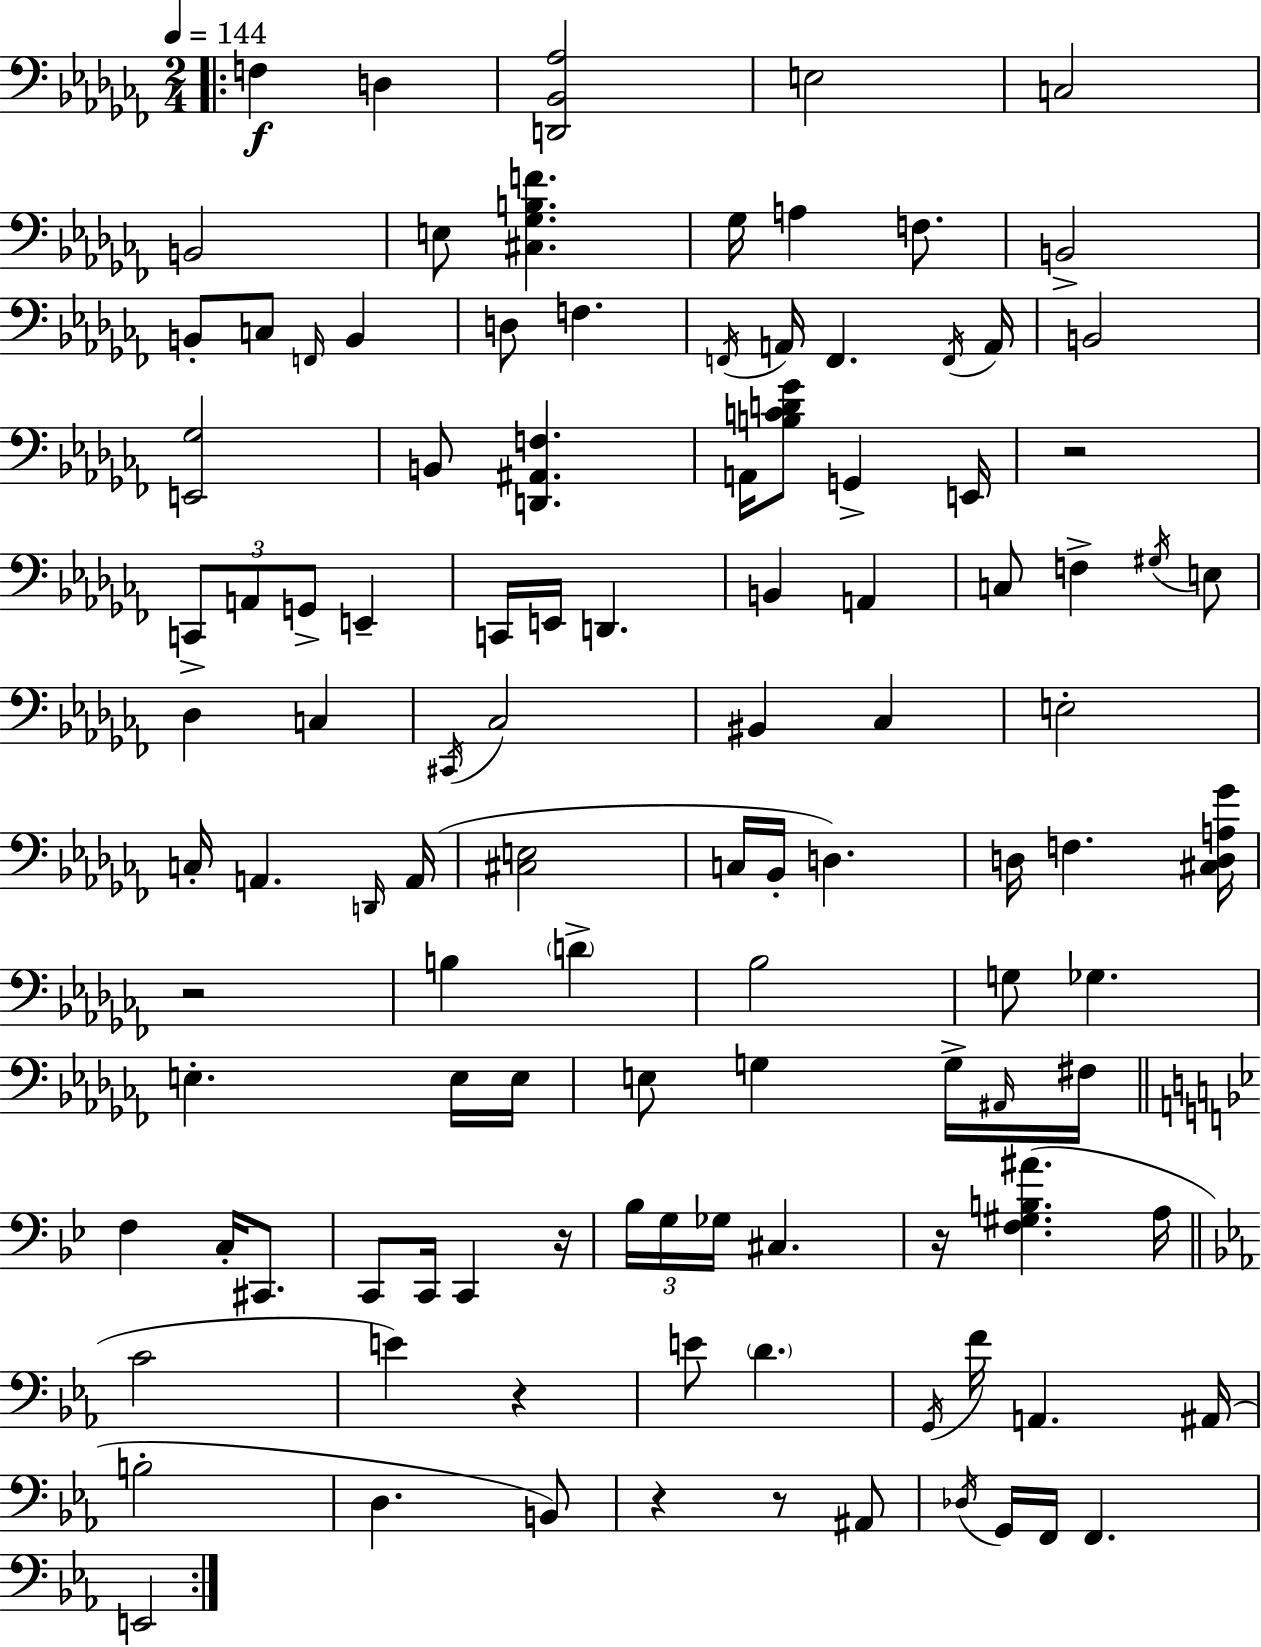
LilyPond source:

{
  \clef bass
  \numericTimeSignature
  \time 2/4
  \key aes \minor
  \tempo 4 = 144
  \repeat volta 2 { \bar ".|:" f4\f d4 | <d, bes, aes>2 | e2 | c2 | \break b,2 | e8 <cis ges b f'>4. | ges16 a4 f8. | b,2-> | \break b,8-. c8 \grace { f,16 } b,4 | d8 f4. | \acciaccatura { f,16 } a,16 f,4. \acciaccatura { f,16 } a,16 | b,2 | \break <e, ges>2 | b,8 <d, ais, f>4. | a,16 <b c' d' ges'>8 g,4-> e,16 | r2 | \break \tuplet 3/2 { c,8-> a,8 g,8-> } e,4-- | c,16 e,16 d,4. | b,4 a,4 | c8 f4-> \acciaccatura { gis16 } e8 | \break des4 c4 | \acciaccatura { cis,16 } ces2 | bis,4 ces4 | e2-. | \break c16-. a,4. \grace { d,16 }( a,16 | <cis e>2 | c16 bes,16-. d4.) | d16 f4. <cis d a ges'>16 | \break r2 | b4 \parenthesize d'4-> | bes2 | g8 ges4. | \break e4.-. e16 e16 | e8 g4 g16-> \grace { ais,16 } fis16 | \bar "||" \break \key g \minor f4 c16-. cis,8. | c,8 c,16 c,4 r16 | \tuplet 3/2 { bes16 g16 ges16 } cis4. | r16 <f gis b ais'>4.( a16 | \break \bar "||" \break \key ees \major c'2 | e'4) r4 | e'8 \parenthesize d'4. | \acciaccatura { g,16 } f'16 a,4. ais,16( | \break b2-. | d4. b,8) | r4 r8 ais,8 | \acciaccatura { des16 } g,16 f,16 f,4. | \break e,2 | }
}